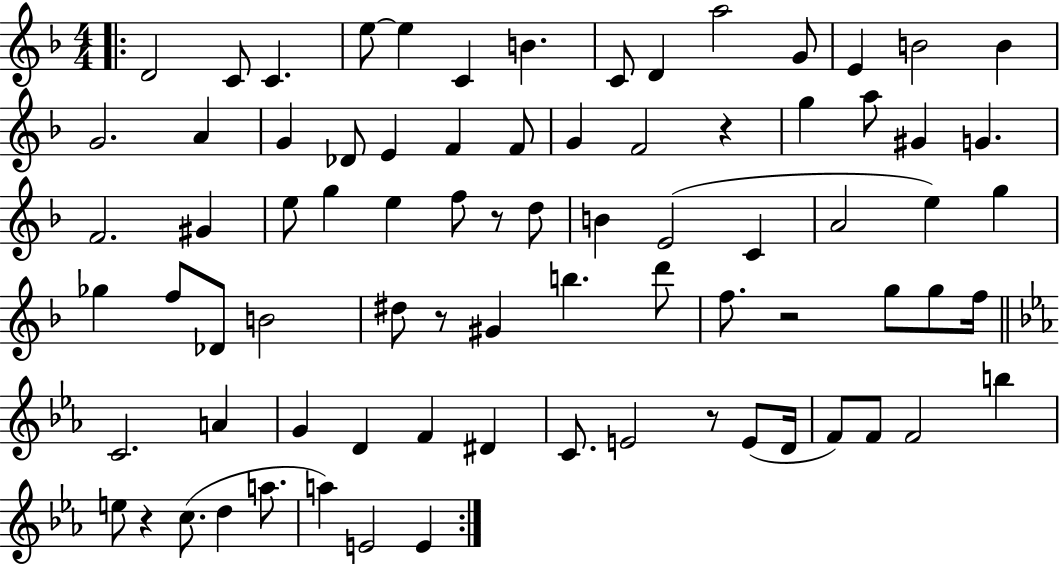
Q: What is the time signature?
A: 4/4